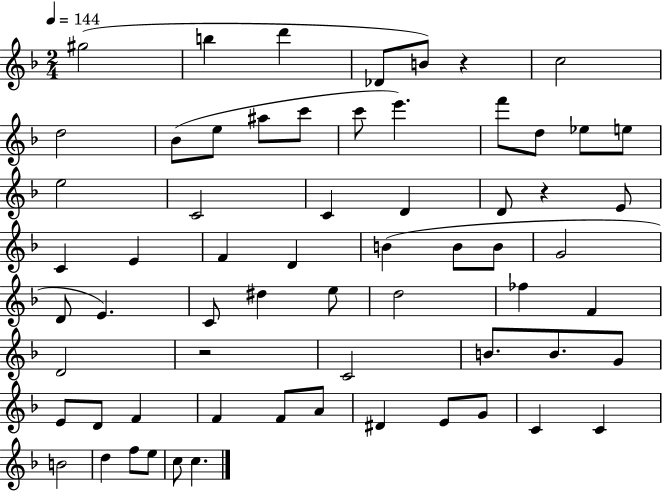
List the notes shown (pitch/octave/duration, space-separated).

G#5/h B5/q D6/q Db4/e B4/e R/q C5/h D5/h Bb4/e E5/e A#5/e C6/e C6/e E6/q. F6/e D5/e Eb5/e E5/e E5/h C4/h C4/q D4/q D4/e R/q E4/e C4/q E4/q F4/q D4/q B4/q B4/e B4/e G4/h D4/e E4/q. C4/e D#5/q E5/e D5/h Fb5/q F4/q D4/h R/h C4/h B4/e. B4/e. G4/e E4/e D4/e F4/q F4/q F4/e A4/e D#4/q E4/e G4/e C4/q C4/q B4/h D5/q F5/e E5/e C5/e C5/q.